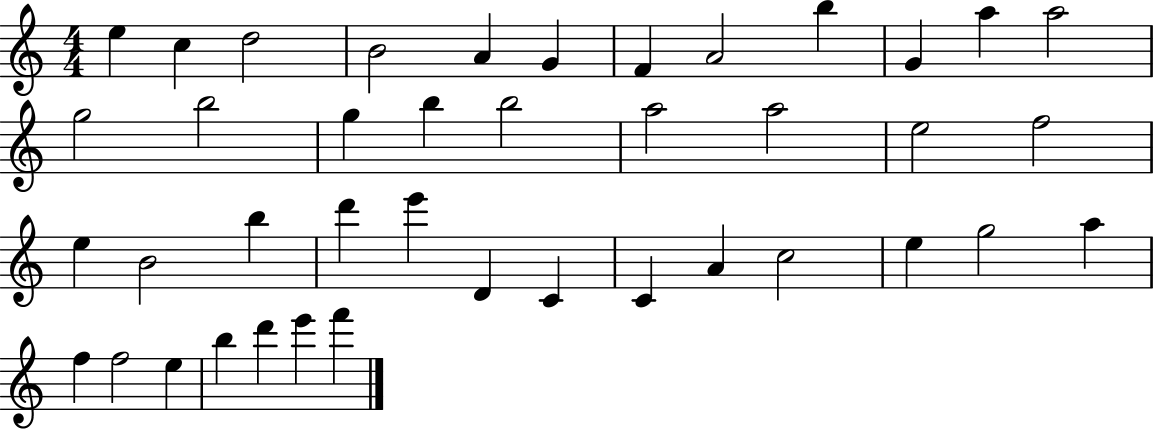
E5/q C5/q D5/h B4/h A4/q G4/q F4/q A4/h B5/q G4/q A5/q A5/h G5/h B5/h G5/q B5/q B5/h A5/h A5/h E5/h F5/h E5/q B4/h B5/q D6/q E6/q D4/q C4/q C4/q A4/q C5/h E5/q G5/h A5/q F5/q F5/h E5/q B5/q D6/q E6/q F6/q